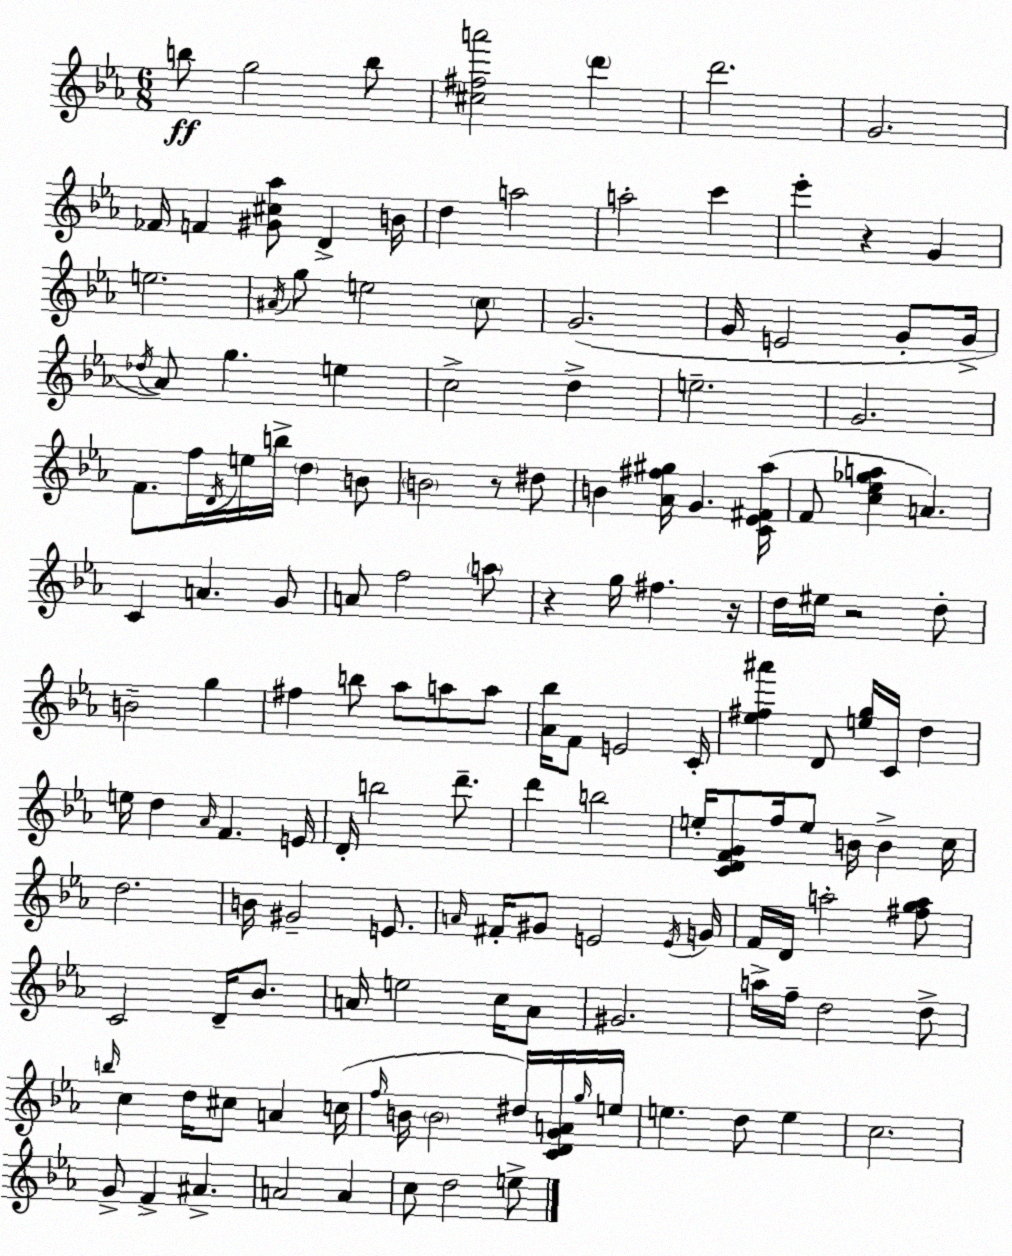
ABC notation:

X:1
T:
M:6/8
L:1/8
K:Eb
!ff!=b g4 =b | [^c^f=a']4 d'2 | d'6 | G6 |
_F/2 =F2 [^G^ca] !accent!D2 =B/2 | d2 =a4 | .=a4 c'2 | .e'2 z2 G2 |
=e6 | {/^A/2} g =e4 c | (G6 | G/2 =E4 .G !accent!G/2 |
{/_d/2} A) g3 =e2 | !accent!c4 !accent!d2 | !tenuto!=e6 | G6 |
F3/2 f/2 {/D/2} =e/2 !accent!=b/2 d2 =B | =B4 z ^d | =B2 [A^f^g]/2 =G3 ([CE^Fa]/2 | F [ce_g=a]2 =A3) |
C2 =A3 G | =A f4 =a | z2 g/2 ^f3 z/2 | d/2 ^e/2 z4 .d |
!tenuto!=B4 g2 | ^f2 =b a =a =a | [Ab]/2 F =E4 .C/2 | [e^f^a']2 D [=eg]/2 C/2 d2 |
=e/2 d2 {A/2} F3 =E/2 | .D/2 =b4 !tenuto!d'3/2 | d'2 =b4 | .=e/2 [CDFG] f/2 =e =B/2 !accent!=B2 c/2 |
d6 | =B/2 !tenuto!^G4 =E3/2 | {=A/2} .^F/2 ^G =E4 {/=E/2} =G/2 | F/2 D/2 .=a4 [^fg=a] |
C4 !tenuto!D/2 B3/2 | =A/2 =e4 c/2 =A | ^G6 | !accent!=a/2 !tenuto!f/2 d4 !accent!d |
{=b/2} c2 d/2 ^c =A2 (=c/2 | {f/2} =B/2 =B4 ^d/2) [C=DG=A]/2 {g/2} =e/2 | =e3 d =e2 | c6 |
!accent!G !accent!F2 !accent!^A3 | =A4 =A2 | c d4 !accent!=e |]